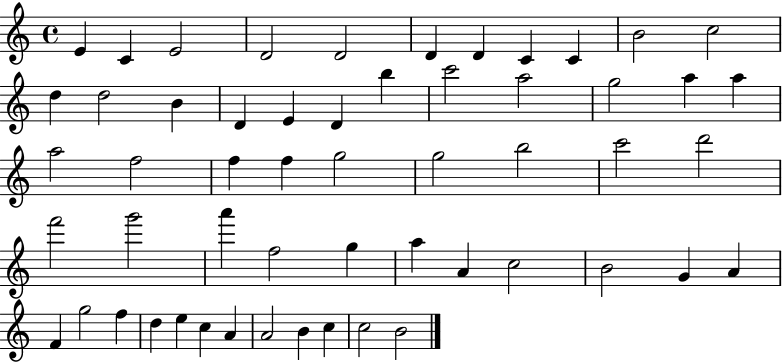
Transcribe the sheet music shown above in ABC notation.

X:1
T:
M:C
L:1/8
K:C
E2 C2 E4 | D4 D4 | D2 D2 C2 C2 | B4 c4 |
d2 d4 B2 | D2 E2 D2 b2 | c'4 a4 | g4 a2 a2 |
a4 f4 | f2 f2 g4 | g4 b4 | c'4 d'4 |
f'4 g'4 | a'2 f4 g2 | a2 A2 c4 | B4 G2 A2 |
F2 g4 f2 | d2 e2 c2 A2 | A4 B2 c2 | c4 B4 |]